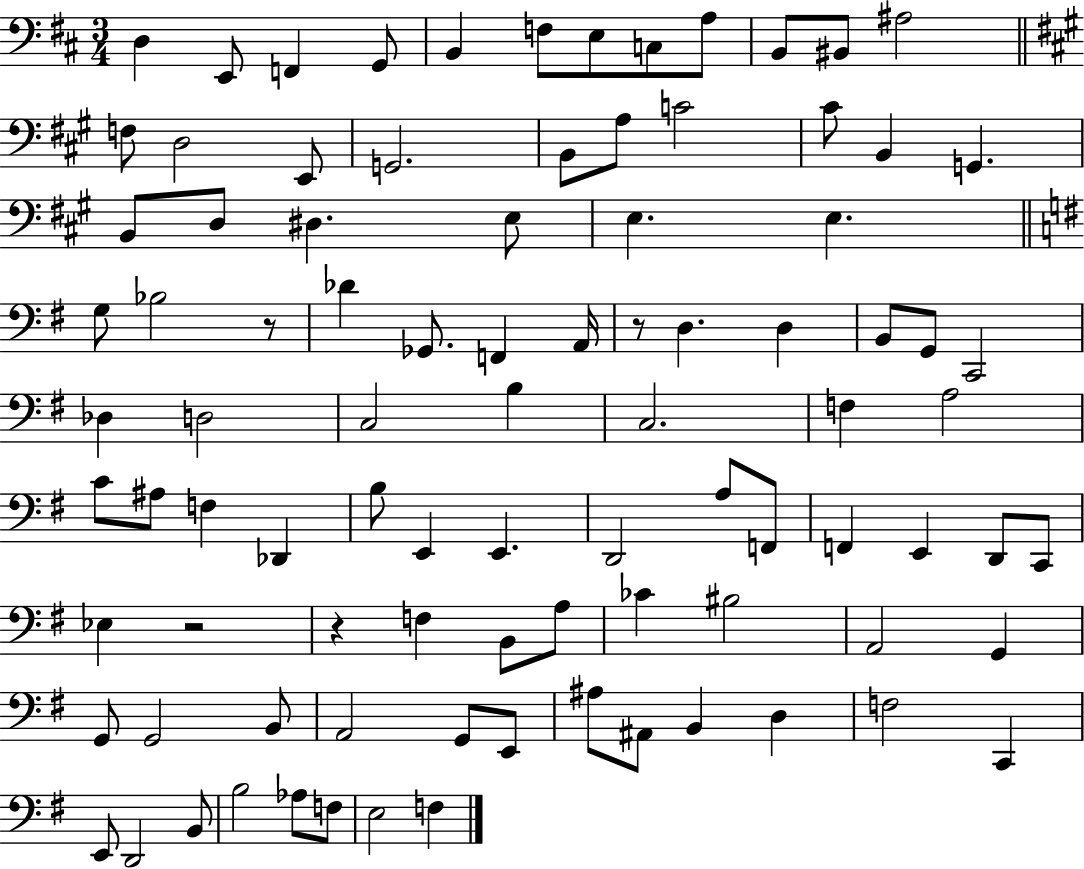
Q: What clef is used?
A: bass